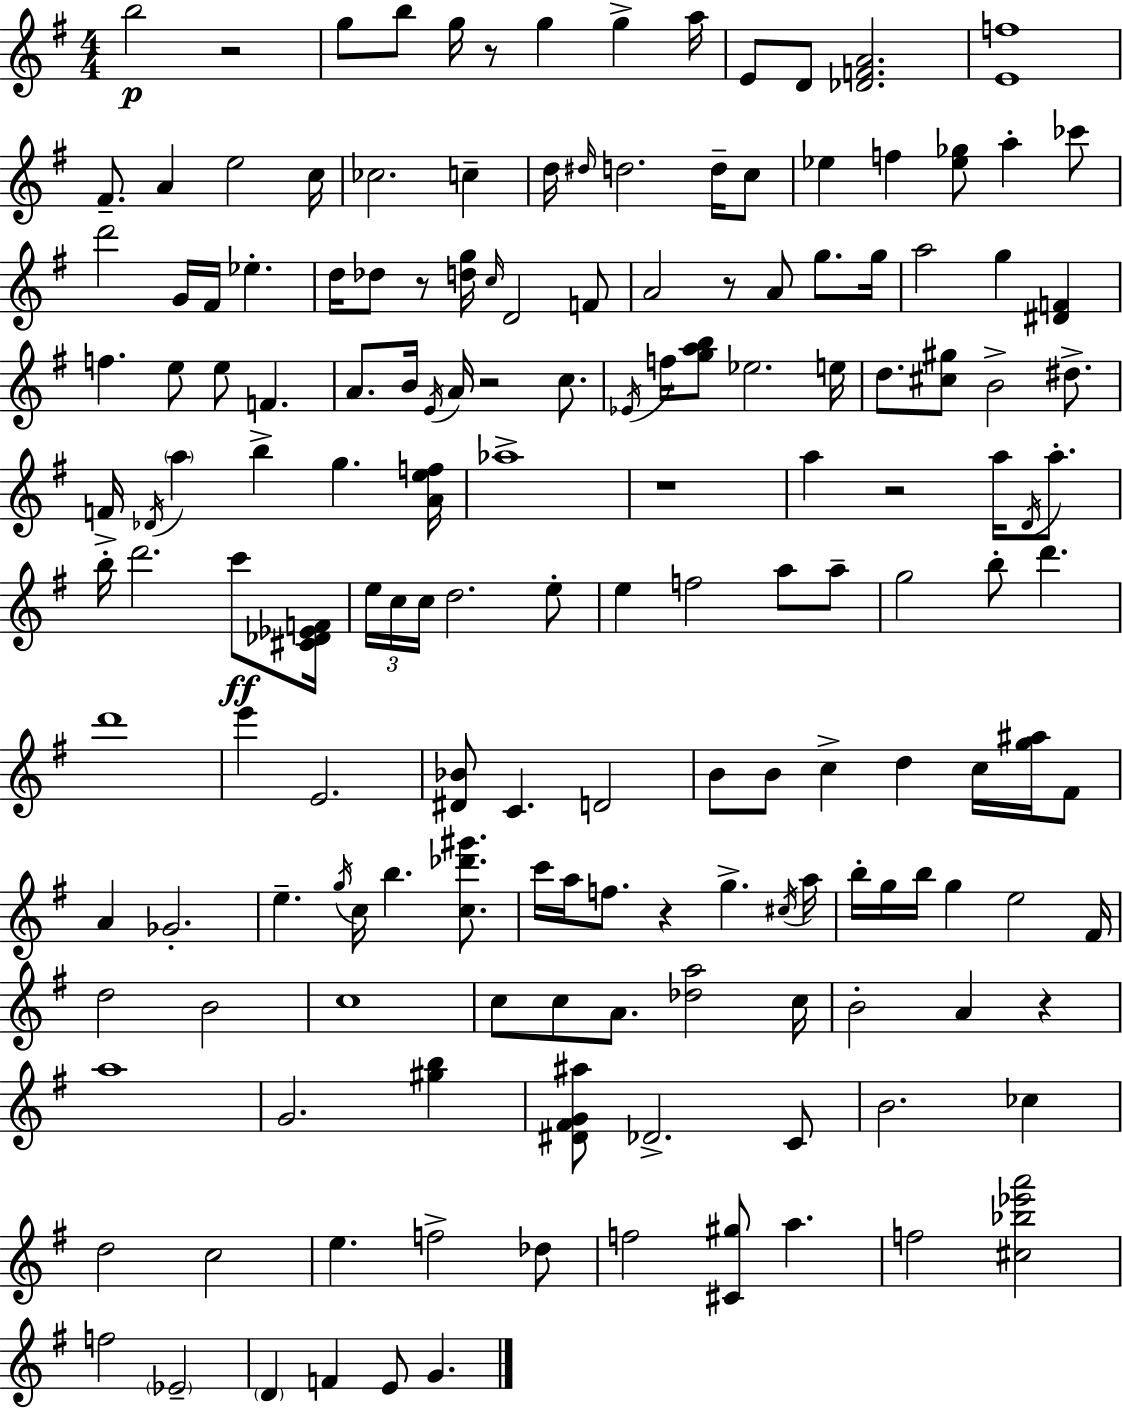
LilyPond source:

{
  \clef treble
  \numericTimeSignature
  \time 4/4
  \key g \major
  b''2\p r2 | g''8 b''8 g''16 r8 g''4 g''4-> a''16 | e'8 d'8 <des' f' a'>2. | <e' f''>1 | \break fis'8.-- a'4 e''2 c''16 | ces''2. c''4-- | d''16 \grace { dis''16 } d''2. d''16-- c''8 | ees''4 f''4 <ees'' ges''>8 a''4-. ces'''8 | \break d'''2 g'16 fis'16 ees''4.-. | d''16 des''8 r8 <d'' g''>16 \grace { c''16 } d'2 f'8 | a'2 r8 a'8 g''8. g''16 | a''2 g''4 <dis' f'>4 | \break f''4. e''8 e''8 f'4. | a'8. b'16 \acciaccatura { e'16 } a'16 r2 c''8. | \acciaccatura { ees'16 } f''16 <g'' a'' b''>8 ees''2. e''16 | d''8. <cis'' gis''>8 b'2-> dis''8.-> | \break f'16-> \acciaccatura { des'16 } \parenthesize a''4 b''4-> g''4. <a' e'' f''>16 | aes''1-> | r1 | a''4 r2 a''16 \acciaccatura { d'16 } a''8.-. | \break b''16-. d'''2. c'''8\ff <cis' des' ees' f'>16 | \tuplet 3/2 { e''16 c''16 c''16 } d''2. e''8-. | e''4 f''2 a''8 a''8-- | g''2 b''8-. d'''4. | \break d'''1 | e'''4 e'2. | <dis' bes'>8 c'4. d'2 | b'8 b'8 c''4-> d''4 c''16 <g'' ais''>16 fis'8 | \break a'4 ges'2.-. | e''4.-- \acciaccatura { g''16 } c''16 b''4. <c'' des''' gis'''>8. | c'''16 a''16 f''8. r4 g''4.-> \acciaccatura { cis''16 } a''16 | b''16-. g''16 b''16 g''4 e''2 fis'16 | \break d''2 b'2 | c''1 | c''8 c''8 a'8. <des'' a''>2 c''16 | b'2-. a'4 r4 | \break a''1 | g'2. <gis'' b''>4 | <dis' fis' g' ais''>8 des'2.-> c'8 | b'2. ces''4 | \break d''2 c''2 | e''4. f''2-> des''8 | f''2 <cis' gis''>8 a''4. | f''2 <cis'' bes'' ees''' a'''>2 | \break f''2 \parenthesize ees'2-- | \parenthesize d'4 f'4 e'8 g'4. | \bar "|."
}